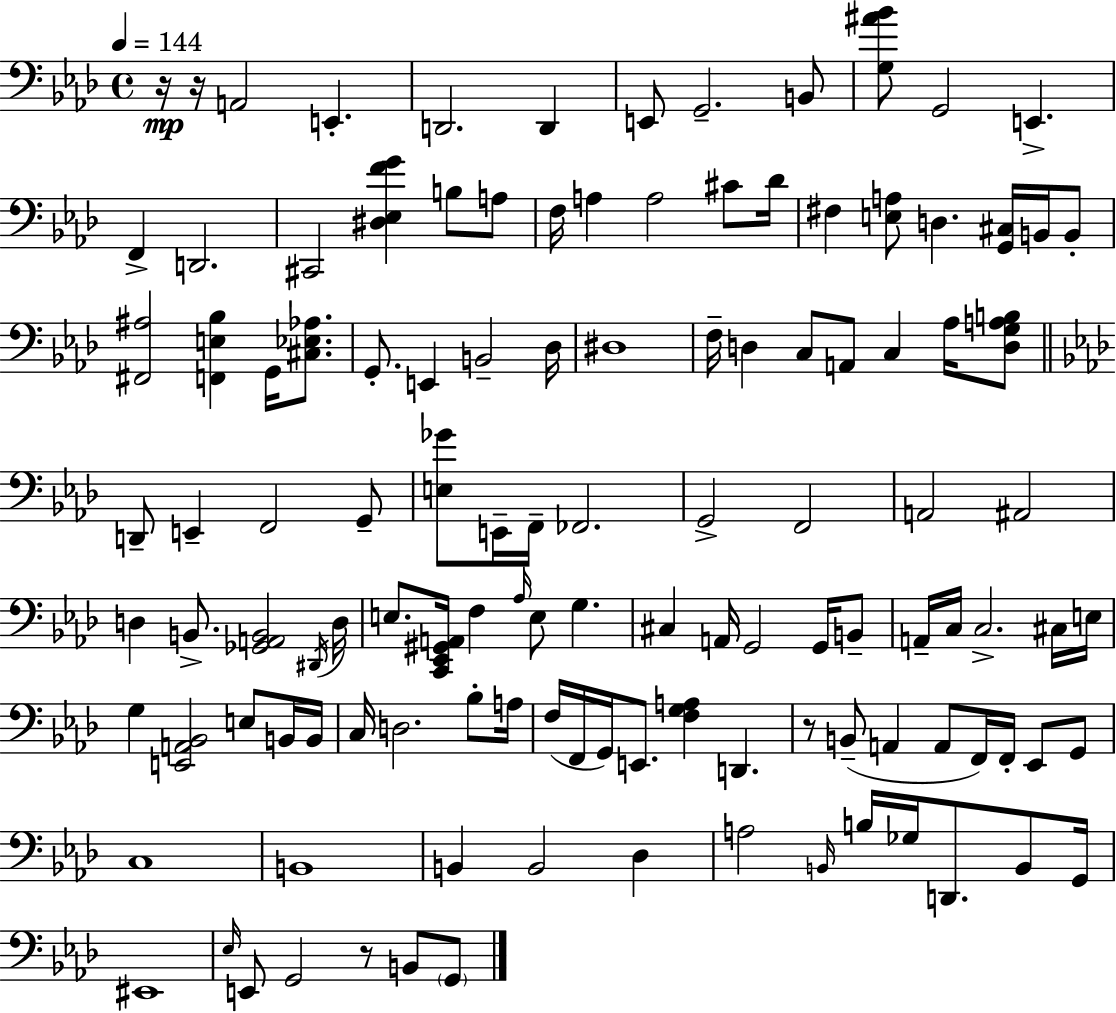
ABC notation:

X:1
T:
M:C
L:1/8
Q:1/4=144
K:Ab clef=bass
!mp!z/2 z/2 =A,,4 .=E,,3 | =D,,6 =D,,2 | =E,, !tenuto!G,,6 =B,, | [G,^AB] G,,4 !accent!=E,,3 |
!accent!F,,2 =D,,6 | ^C,,4 [^D,E,FG]2 =B, =A, | F,/2 =A,2 =A,4 ^C D/2 | ^F,2 [=E,=A,] =D,3 [G,,^C,]/2 =B,,/2 .=B,, |
[^F,,^A,]4 [=F,,=E,B,]2 G,,/2 [^C,_E,_A,]3/2 | .G,,3/2 =E,,2 !tenuto!=B,,4 D,/2 | ^D,8 | !tenuto!F,/2 =D,2 C, =A,, C,2 _A,/2 [=D,G,=A,=B,] ||
K:Fm clef=bass
!tenuto!=D,, !tenuto!=E,,2 F,,4 !tenuto!G,, | [=E,_G] !tenuto!=E,,/2 !tenuto!F,,/2 _F,,6 | !accent!G,,4 F,,4 | =A,,4 ^A,,4 |
=D,2 !accent!=B,,3/2 [_G,,=A,,=B,,]4 {/^D,,/2} =D,/2 | =E,3/2 [C,,_E,,^G,,=A,,]/2 F,2 {_A,/2} =E, =G,3 | ^C,2 =A,,/2 G,,4 G,,/2 !tenuto!=B,, | !tenuto!=A,,/2 C,/2 !accent!C,6 ^C,/2 =E,/2 |
G,2 [=E,,=A,,B,,]4 =E, =B,,/2 =B,,/2 | C,/2 =D,6 .B, =A,/2 | (F,/2 F,,/2 G,,/2) =E,,3/2 [F,G,=A,]2 =D,,3 | z (!tenuto!=B,, =A,,2 =A,, F,,/2) .F,,/2 E,, G,, |
C,8 | =B,,8 | =B,,2 =B,,4 D,2 | =A,4 {=B,,/2} =B,/2 _G,/2 =D,,3/2 =B,, =G,,/2 |
^E,,8 | {E,/2} =E,, G,,4 z =B,, G,, |]